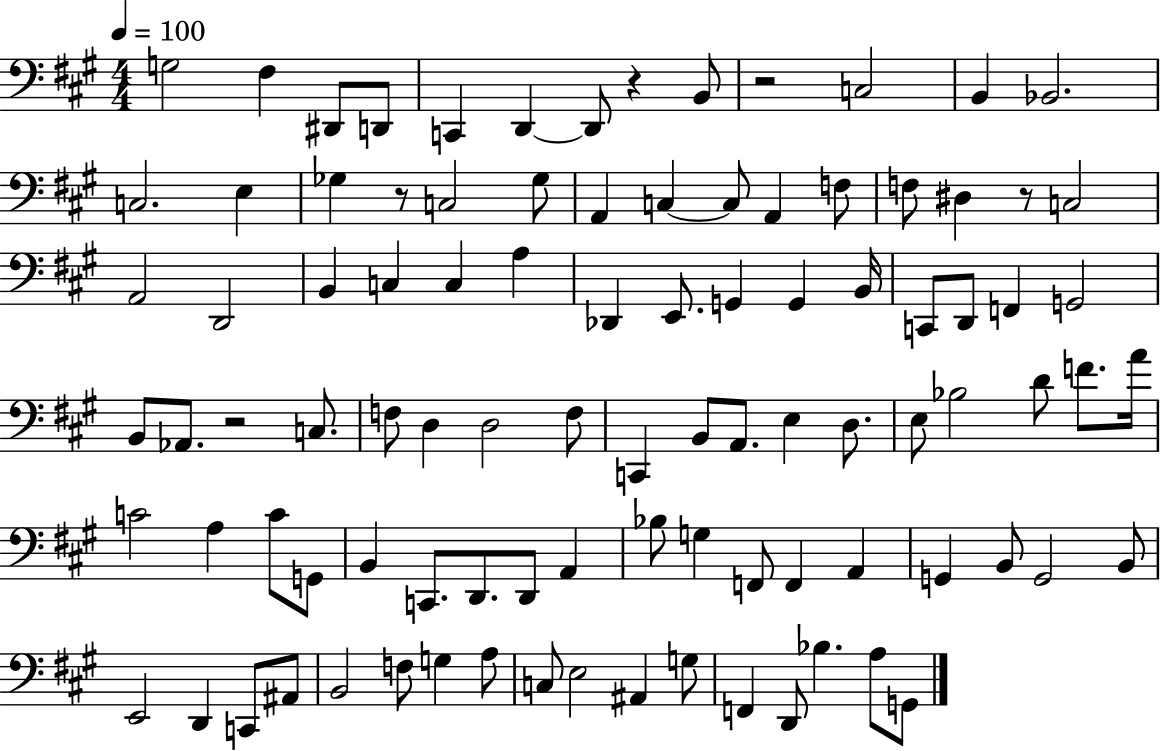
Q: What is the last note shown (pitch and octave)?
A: G2